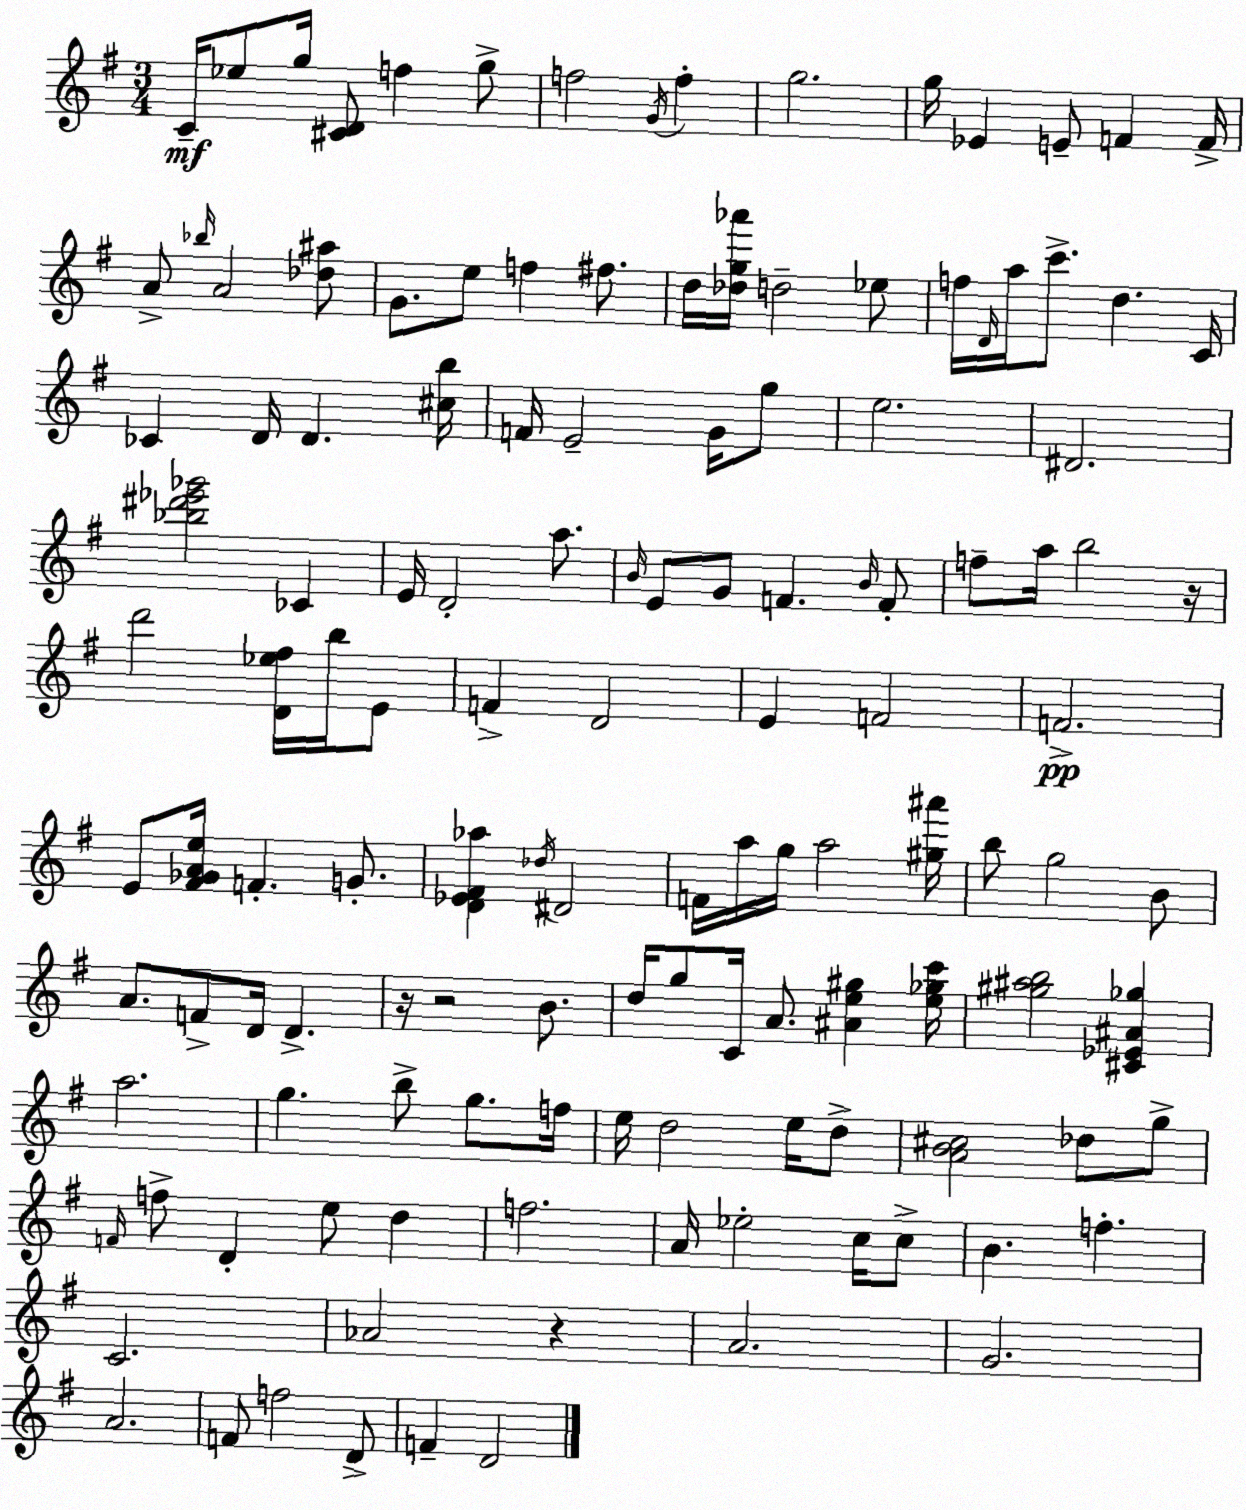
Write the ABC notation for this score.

X:1
T:
M:3/4
L:1/8
K:G
!mf!!tenuto!C/2 _e g/2 [^CD] =f2 !accent!g | =f4 {/G/2} .=f2 | g6 | g/2 _E2 !tenuto!=E =F2 !accent!=F/2 |
!accent!A {_b/2} A4 [_d^a] | G3/2 e =f2 ^f3/2 | d/2 [_dg_a']/2 !tenuto!=d4 _e | =f/2 {D/2} a/2 !accent!c'3/2 d3 C/2 |
_C2 D/2 D3 [^cb]/2 | =F/2 !tenuto!E4 G/2 g | e6 | ^D6 |
[_b^d'_e'_g']4 _C2 | E/2 .D4 a3/2 | {B/2} E G =F3 {B/2} .=F | !tenuto!=f a/2 b4 z/2 |
d'4 [D_ef]/2 b/2 =E | !accent!=F2 D4 | E2 =F4 | !pp!!accent!=F6 |
E [F_GAe]/2 .=F3 .=G3/2 | [D_EF_a]2 {/_d/2} ^D4 | =F/2 a/2 g/2 a4 [^g^a']/2 | b g4 B |
A3/2 !accent!=F D/2 !accent!D3 | z/2 z4 B3/2 | d/2 g C/2 A3/2 [^Ae^g]2 [e_gc']/2 | [^g^ab]4 [^C_E^A_g]2 |
a6 | g3 !accent!b g3/2 =f/2 | e/2 d4 e/2 !accent!d | [AB^c]4 _d !accent!g |
{=F/2} !accent!=f .D2 e d2 | =f6 | A/2 ._e4 c/2 !accent!c | B3 .=f3 |
C6 | _A4 z2 | A6 | G6 |
A6 | =F =f4 !accent!D | !tenuto!=F2 D4 |]